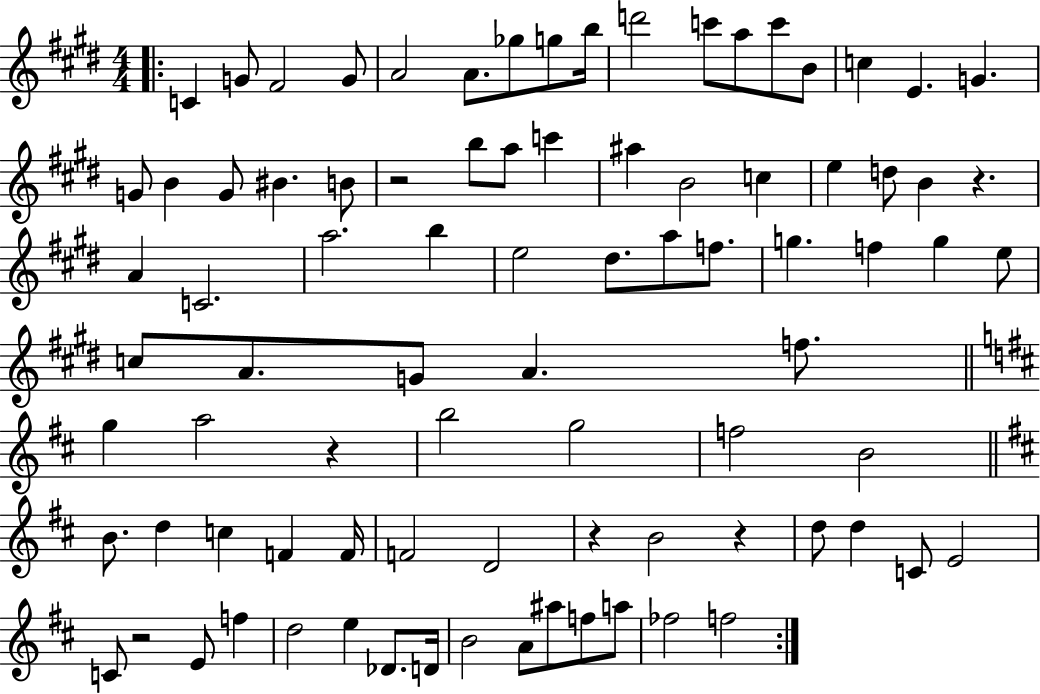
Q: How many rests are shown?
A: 6